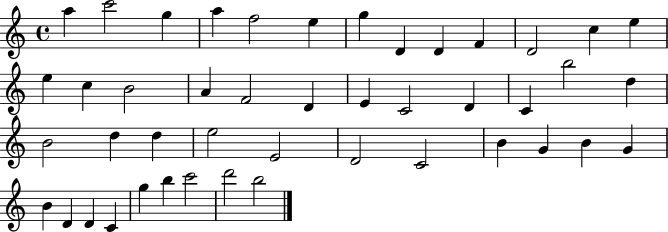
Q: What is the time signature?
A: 4/4